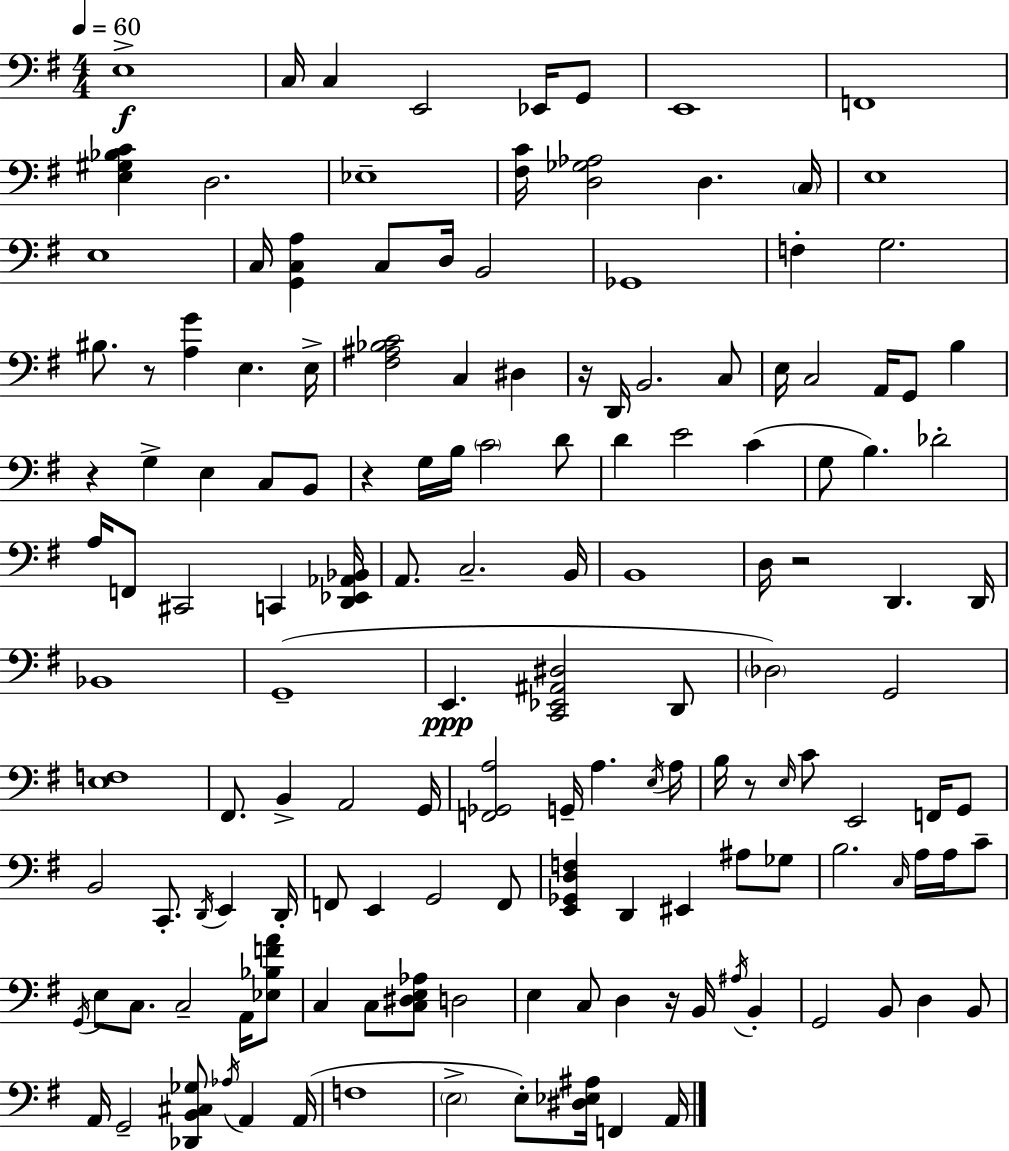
{
  \clef bass
  \numericTimeSignature
  \time 4/4
  \key e \minor
  \tempo 4 = 60
  e1->\f | c16 c4 e,2 ees,16 g,8 | e,1 | f,1 | \break <e gis bes c'>4 d2. | ees1-- | <fis c'>16 <d ges aes>2 d4. \parenthesize c16 | e1 | \break e1 | c16 <g, c a>4 c8 d16 b,2 | ges,1 | f4-. g2. | \break bis8. r8 <a g'>4 e4. e16-> | <fis ais bes c'>2 c4 dis4 | r16 d,16 b,2. c8 | e16 c2 a,16 g,8 b4 | \break r4 g4-> e4 c8 b,8 | r4 g16 b16 \parenthesize c'2 d'8 | d'4 e'2 c'4( | g8 b4.) des'2-. | \break a16 f,8 cis,2 c,4 <d, ees, aes, bes,>16 | a,8. c2.-- b,16 | b,1 | d16 r2 d,4. d,16 | \break bes,1 | g,1--( | e,4.\ppp <c, ees, ais, dis>2 d,8 | \parenthesize des2) g,2 | \break <e f>1 | fis,8. b,4-> a,2 g,16 | <f, ges, a>2 g,16-- a4. \acciaccatura { e16 } a16 | b16 r8 \grace { e16 } c'8 e,2 f,16 g,8 | \break b,2 c,8.-. \acciaccatura { d,16 } e,4 d,16-. | f,8 e,4 g,2 f,8 | <e, ges, d f>4 d,4 eis,4 ais8 ges8 | b2. \grace { c16 } a16 a16 c'8-- | \break \acciaccatura { g,16 } e8 c8. c2-- a,16 <ees bes f' a'>8 | c4 c8 <c dis e aes>8 d2 | e4 c8 d4 r16 b,16 \acciaccatura { ais16 } b,4-. | g,2 b,8 d4 b,8 | \break a,16 g,2-- <des, b, cis ges>8 \acciaccatura { aes16 } a,4 a,16( | f1 | \parenthesize e2-> e8-.) <dis ees ais>16 f,4 a,16 | \bar "|."
}